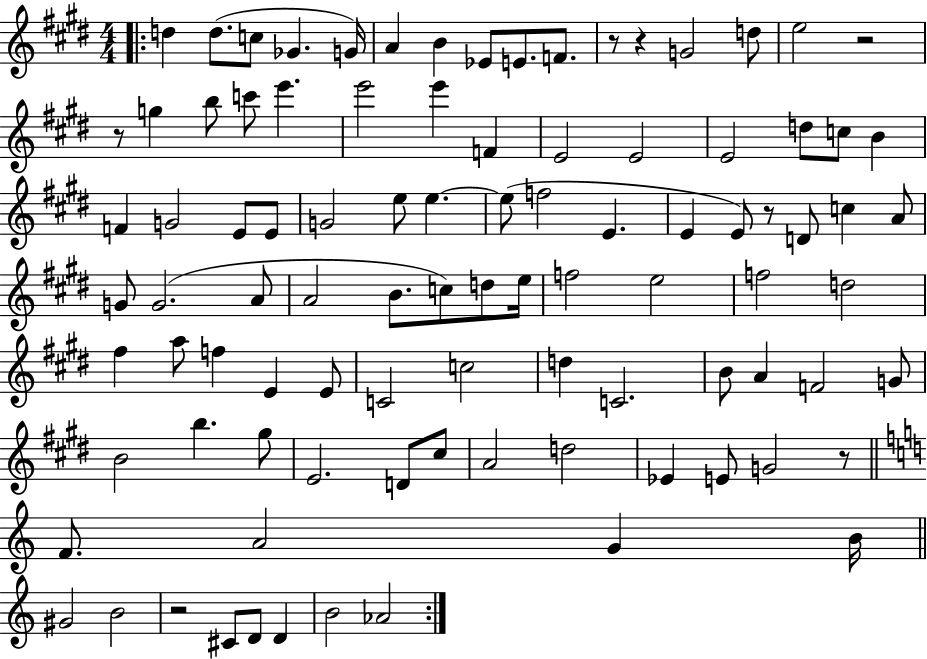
X:1
T:
M:4/4
L:1/8
K:E
|: =d2 (=d3/2 =c _G3 =G/2) | A2 B2 _E =E3/2 =F3/2 | z z2 =G4 =d | e4 z4 |
z =g2 b =c' e'3 | e'4 e'2 =F2 | E4 E4 | E4 =d =c B2 |
=F2 =G4 E E | =G4 e e3- | (e =f4 E3 | E2 E) z =D =c2 A |
=G (=G6 A | A4 B3/2 =c) =d e/2 | =f4 e4 | =f4 =d4 |
f2 a =f2 E2 E | =C4 =c4 | =d2 =C6 | B A2 =F4 =G |
B4 b3 g | E6 =D c | A4 =d4 | _E2 =E =G4 z ||
K:C
F3/2 A4 G2 B/2 ||
K:Am
^G4 B4 | z4 ^C D D2 | B4 _A4 :|